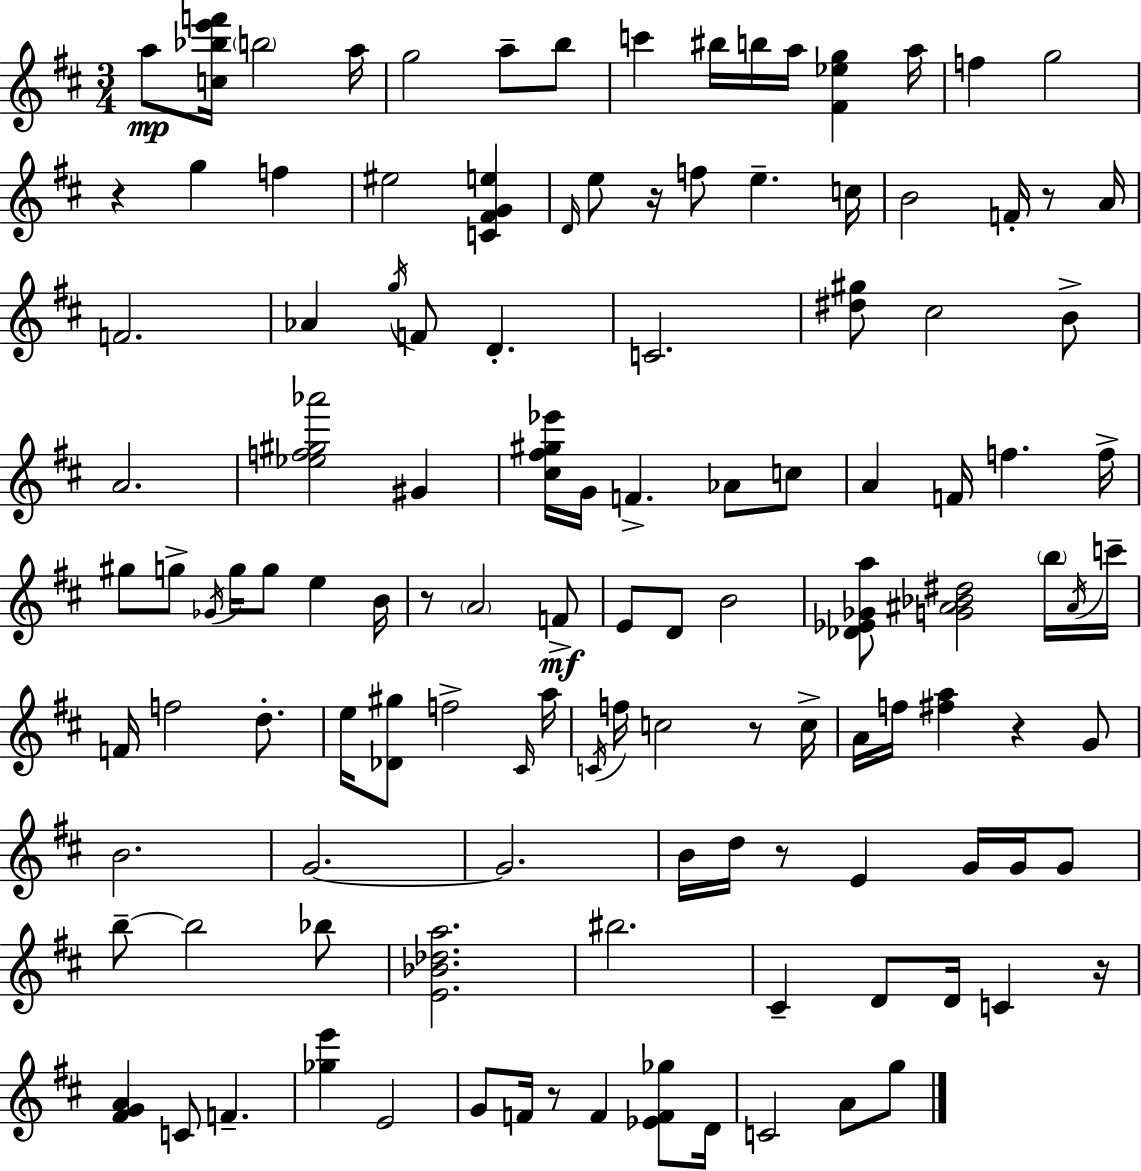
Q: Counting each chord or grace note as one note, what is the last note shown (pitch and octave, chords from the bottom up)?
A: G5